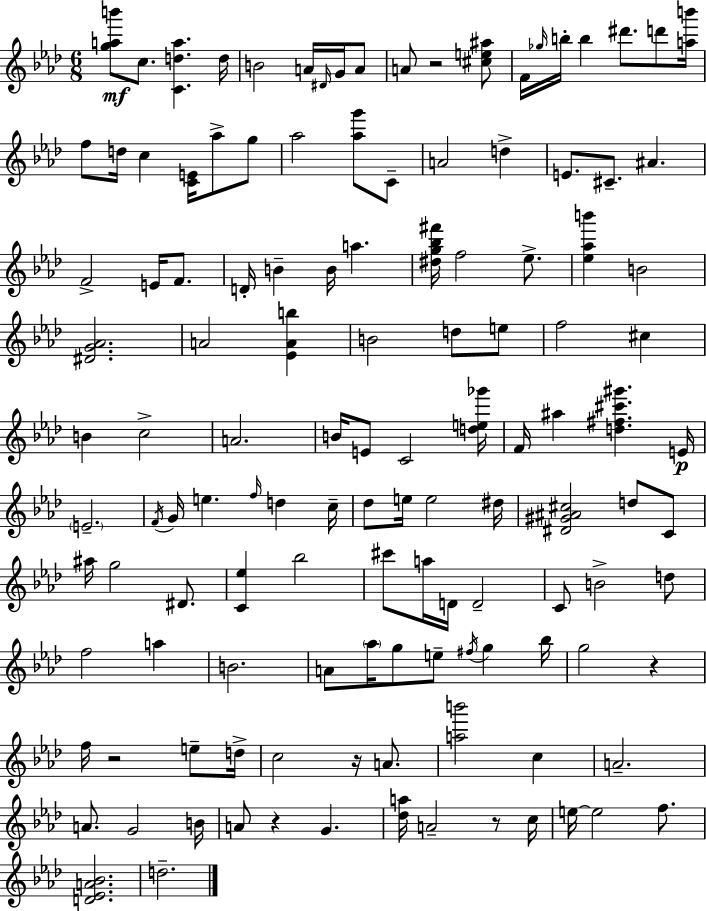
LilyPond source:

{
  \clef treble
  \numericTimeSignature
  \time 6/8
  \key aes \major
  <g'' a'' b'''>8\mf c''8. <c' d'' a''>4. d''16 | b'2 a'16 \grace { dis'16 } g'16 a'8 | a'8 r2 <cis'' e'' ais''>8 | f'16 \grace { ges''16 } b''16-. b''4 dis'''8. d'''8 <a'' b'''>16 | \break f''8 d''16 c''4 <c' e'>16 aes''8-> g''8 | aes''2 <aes'' g'''>8 c'8-- | a'2 d''4-> | e'8. cis'8.-- ais'4. | \break f'2-> e'16 f'8. | d'16-. b'4-- b'16 a''4. | <dis'' g'' bes'' fis'''>16 f''2 ees''8.-> | <ees'' aes'' b'''>4 b'2 | \break <dis' g' aes'>2. | a'2 <ees' a' b''>4 | b'2 d''8 e''8 | f''2 cis''4 | \break b'4 c''2-> | a'2. | b'16 e'8 c'2 <d'' e'' ges'''>16 | f'16 ais''4 <d'' fis'' cis''' gis'''>4. e'16\p | \break \parenthesize e'2.-- | \acciaccatura { f'16 } g'16 e''4. \grace { f''16 } d''4 c''16-- | des''8 e''16 e''2 dis''16 | <dis' gis' ais' cis''>2 d''8 c'8 | \break ais''16 g''2 dis'8. | <c' ees''>4 bes''2 | cis'''8 a''16 d'16 d'2-- | c'8 b'2-> d''8 | \break f''2 a''4 | b'2. | a'8 \parenthesize aes''16 g''8 e''8-- \acciaccatura { fis''16 } g''4 bes''16 | g''2 r4 | \break f''16 r2 e''8-- d''16-> | c''2 r16 a'8. | <a'' b'''>2 c''4 | a'2.-- | \break a'8. g'2 b'16 | a'8 r4 g'4. | <des'' a''>16 a'2-- r8 c''16 | e''16~ e''2 f''8. | \break <d' ees' a' bes'>2. | d''2.-- | \bar "|."
}